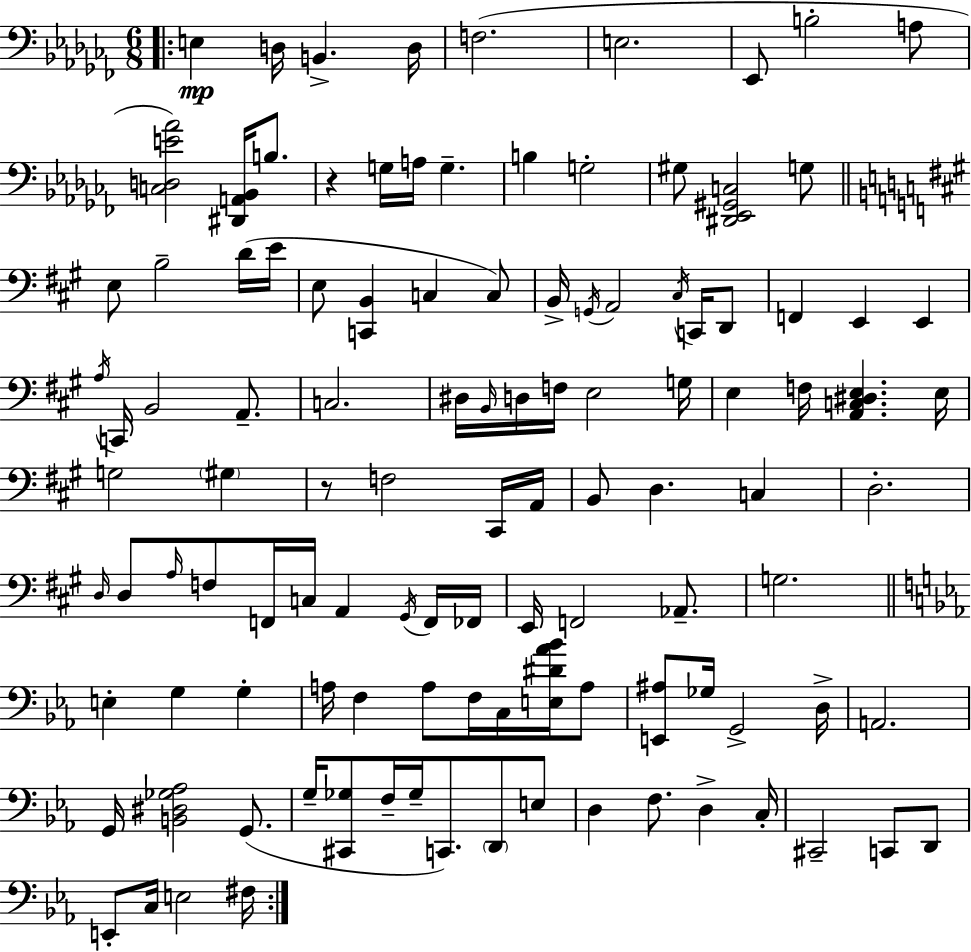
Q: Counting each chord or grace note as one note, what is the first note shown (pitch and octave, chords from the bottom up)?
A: E3